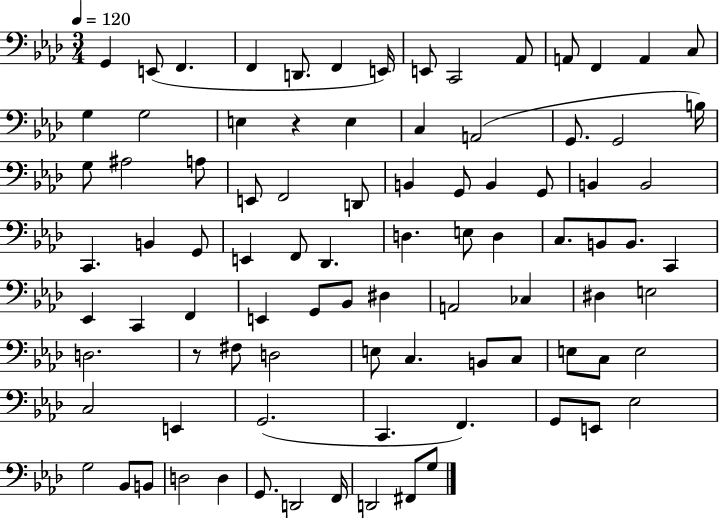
X:1
T:
M:3/4
L:1/8
Q:1/4=120
K:Ab clef=bass
G,,2 (=E,, F,,3 | F,,2 =D,,3/2 F,,2 =E,,/2) | =E,, C,,4 A,, | =A,, F,,2 =A,,2 C, |
G,2 G,4 | =E,2 z2 =E,2 | C,2 (=A,,4 | G,,3/2 G,,4 =B,/2) |
G, ^A,4 =A, | =E,, F,,4 =D,, | =B,,2 G,, =B,,2 G,, | =B,,2 =B,,4 |
C,,3 =B,,2 G,, | =E,,2 F,, D,,3 | =D,3 =E, =D,2 | C,3/2 =B,, =B,,3/2 C,,2 |
E,,2 C,,2 F,,2 | =E,,2 G,, B,, ^D,2 | =A,,4 _C,2 | ^D,2 =E,4 |
=D,6 | z ^F, =D,4 | =E, C,3 =B,, C, | =E, C, =E,4 |
C,4 =E,,2 | (G,,6 | C,,3 F,,3) | G,, =E,, _E,4 |
G,4 B,, =B,, | =D,4 =D,2 | G,,3/2 =D,,4 F,,/2 | =D,,4 ^F,, G, |]